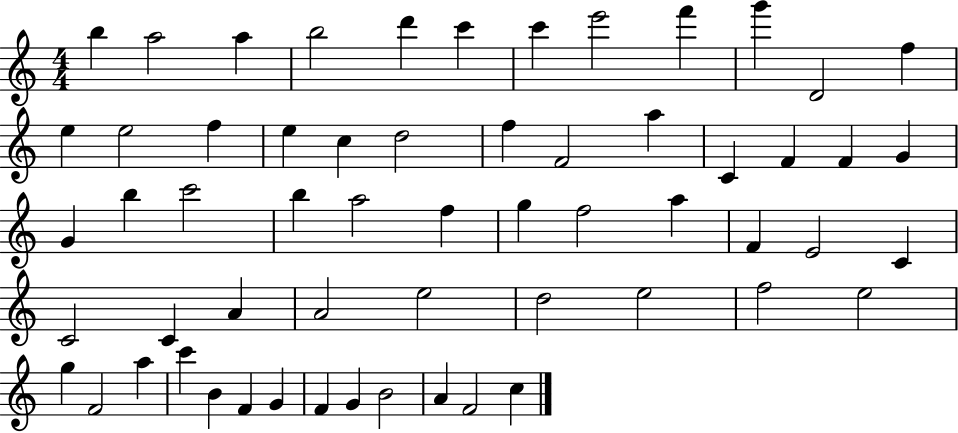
{
  \clef treble
  \numericTimeSignature
  \time 4/4
  \key c \major
  b''4 a''2 a''4 | b''2 d'''4 c'''4 | c'''4 e'''2 f'''4 | g'''4 d'2 f''4 | \break e''4 e''2 f''4 | e''4 c''4 d''2 | f''4 f'2 a''4 | c'4 f'4 f'4 g'4 | \break g'4 b''4 c'''2 | b''4 a''2 f''4 | g''4 f''2 a''4 | f'4 e'2 c'4 | \break c'2 c'4 a'4 | a'2 e''2 | d''2 e''2 | f''2 e''2 | \break g''4 f'2 a''4 | c'''4 b'4 f'4 g'4 | f'4 g'4 b'2 | a'4 f'2 c''4 | \break \bar "|."
}